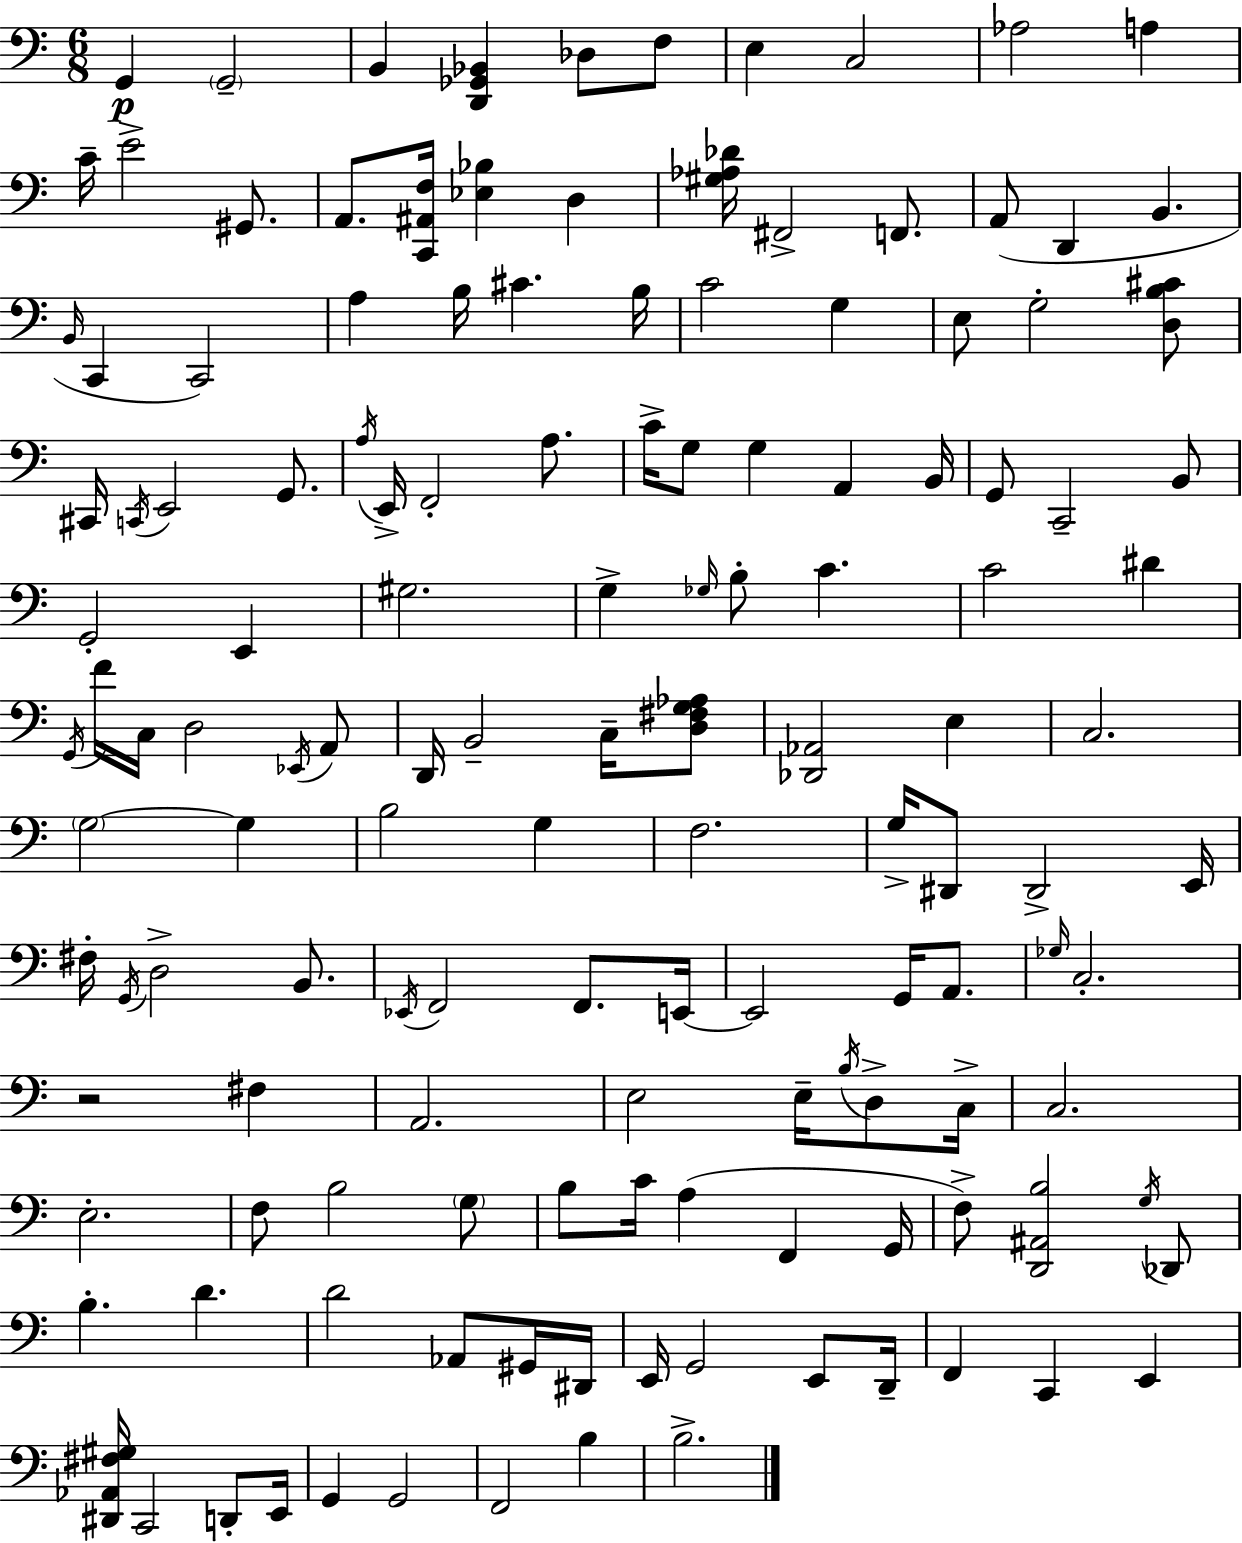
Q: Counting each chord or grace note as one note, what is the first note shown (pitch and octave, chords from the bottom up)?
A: G2